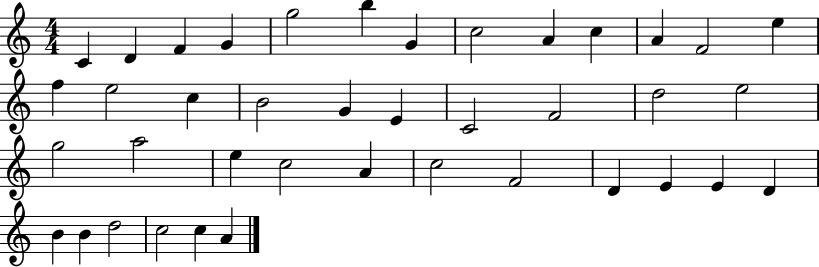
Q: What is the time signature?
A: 4/4